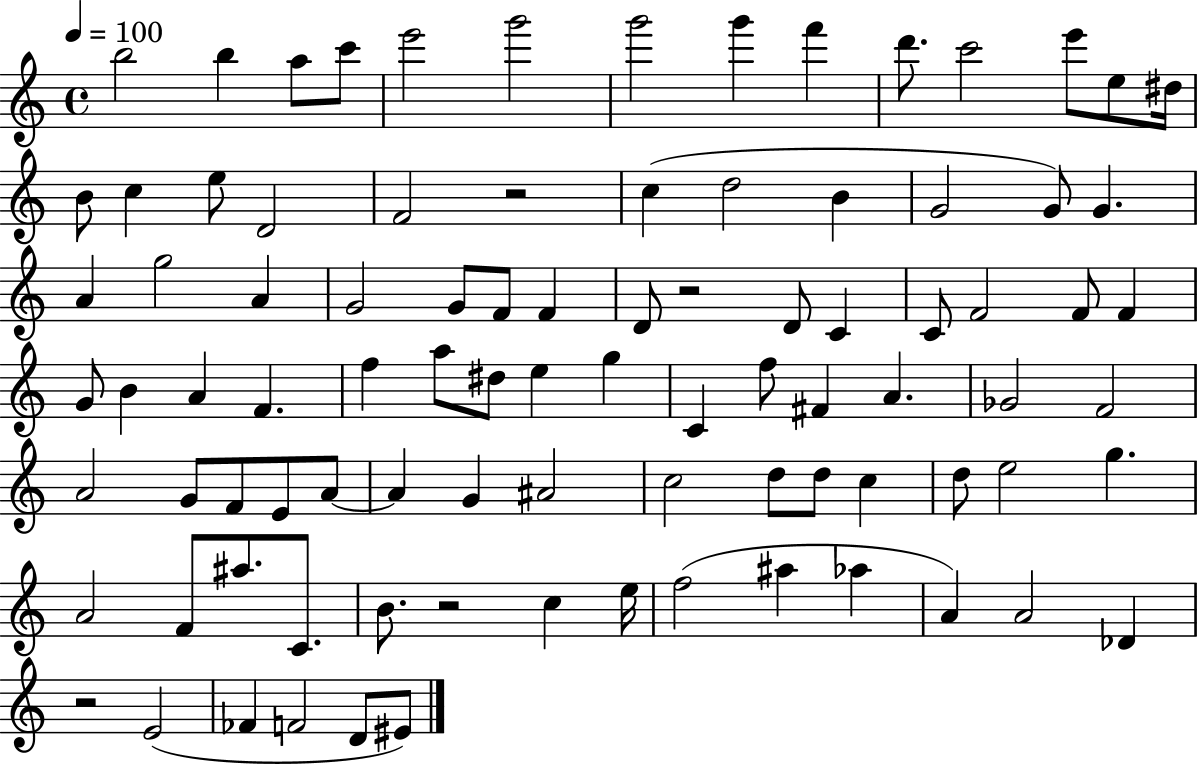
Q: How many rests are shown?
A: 4